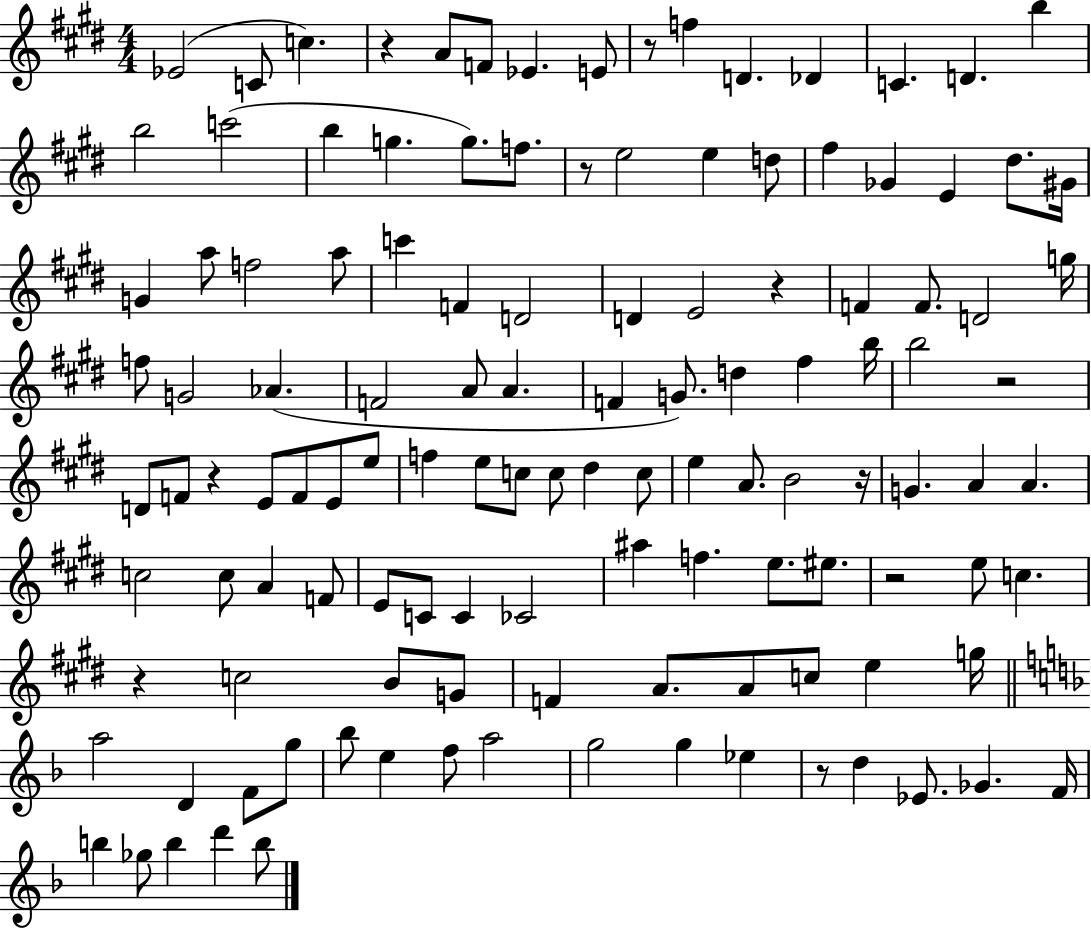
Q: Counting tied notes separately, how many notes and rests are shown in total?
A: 123